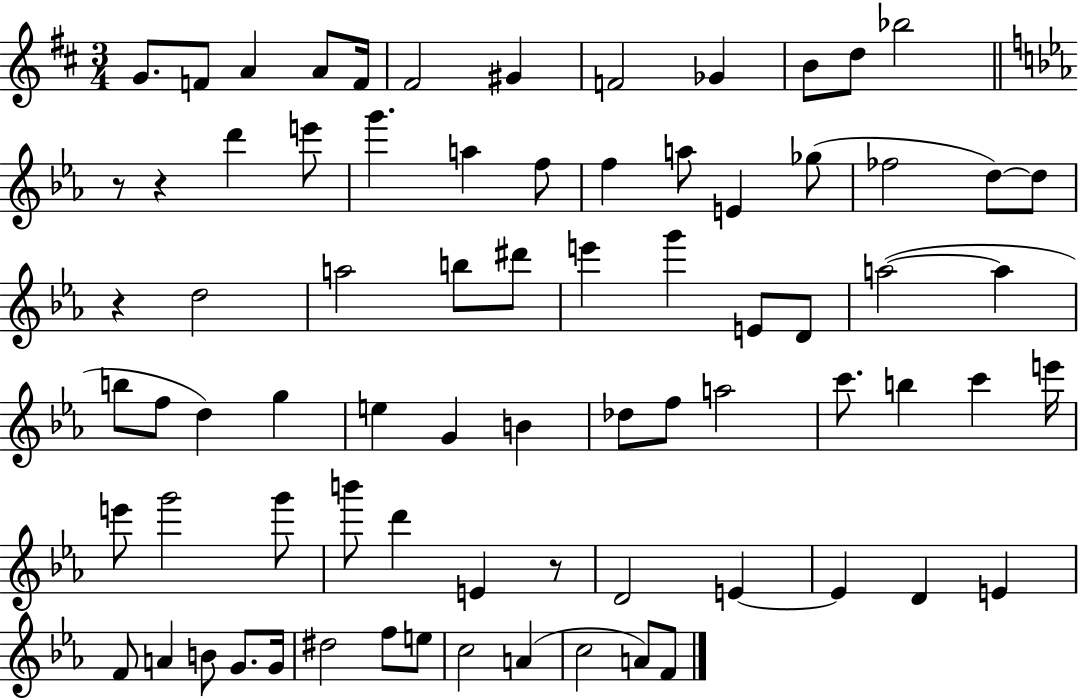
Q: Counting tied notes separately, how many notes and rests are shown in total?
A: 76